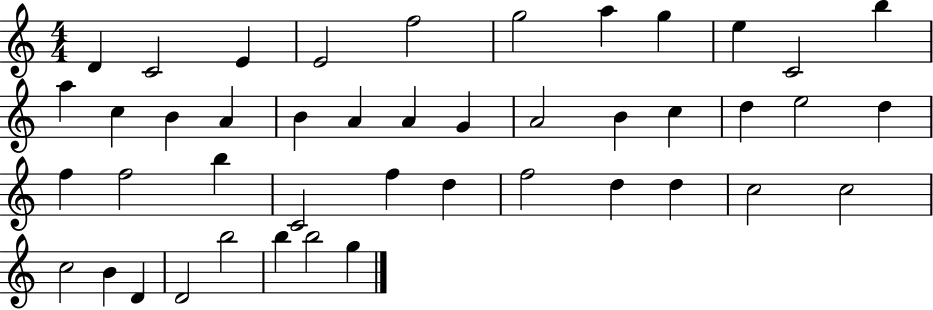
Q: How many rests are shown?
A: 0